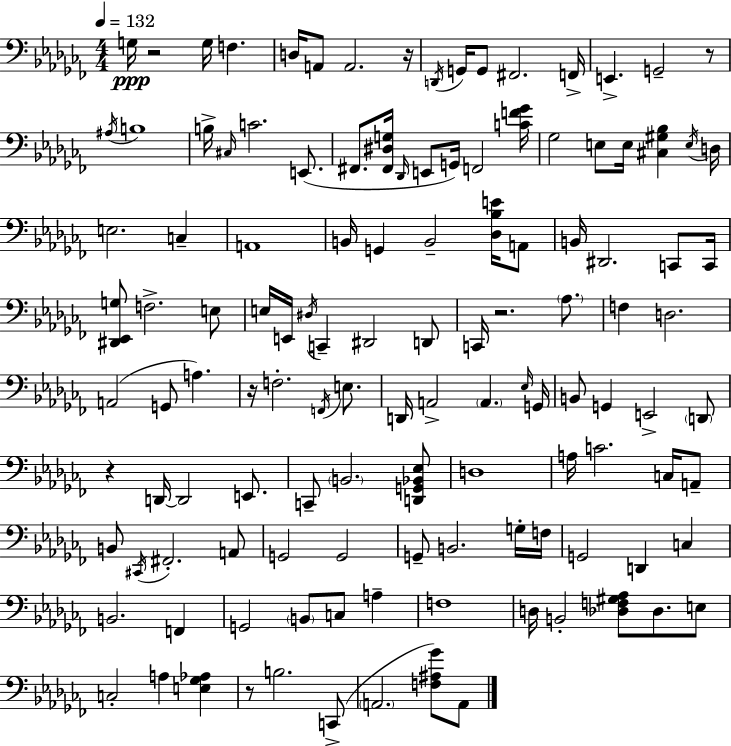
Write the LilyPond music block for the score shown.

{
  \clef bass
  \numericTimeSignature
  \time 4/4
  \key aes \minor
  \tempo 4 = 132
  g16\ppp r2 g16 f4. | d16 a,8 a,2. r16 | \acciaccatura { d,16 } g,16 g,8 fis,2. f,16-> | e,4.-> g,2-- r8 | \break \acciaccatura { ais16 } b1 | b16-> \grace { cis16 } c'2. e,8.( | fis,8. <fis, dis g>16 \grace { des,16 } e,8 g,16) f,2 <c' f' ges'>16 | ges2 e8 e16 <cis gis bes>4 \acciaccatura { e16 } d16 | \break e2. c4-- | a,1 | b,16 g,4 b,2-- <des bes e'>16 a,8 | b,16 dis,2. c,8 c,16 | \break <dis, ees, g>8 f2.-> e8 | e16 e,16 \acciaccatura { dis16 } c,4-- dis,2 d,8 | c,16 r2. \parenthesize aes8. | f4 d2. | \break a,2( g,8 a4.) | r16 f2.-. \acciaccatura { f,16 } e8. | d,16 a,2-> \parenthesize a,4. \grace { ees16 } g,16 | b,8 g,4 e,2-> \parenthesize d,8 | \break r4 d,16~ d,2 e,8. | c,8-- \parenthesize b,2. <d, g, bes, ees>8 | d1 | a16 c'2. c16 a,8-- | \break b,8 \acciaccatura { cis,16 } fis,2.-. a,8 | g,2 g,2 | g,8-- b,2. g16-. f16 | g,2 d,4 c4 | \break b,2. f,4 | g,2 \parenthesize b,8 c8 a4-- | f1 | d16 b,2-. <des f gis aes>8 des8. e8 | \break c2-. a4 <e ges aes>4 | r8 b2. c,8->( | \parenthesize a,2. <f ais ges'>8) a,8 | \bar "|."
}